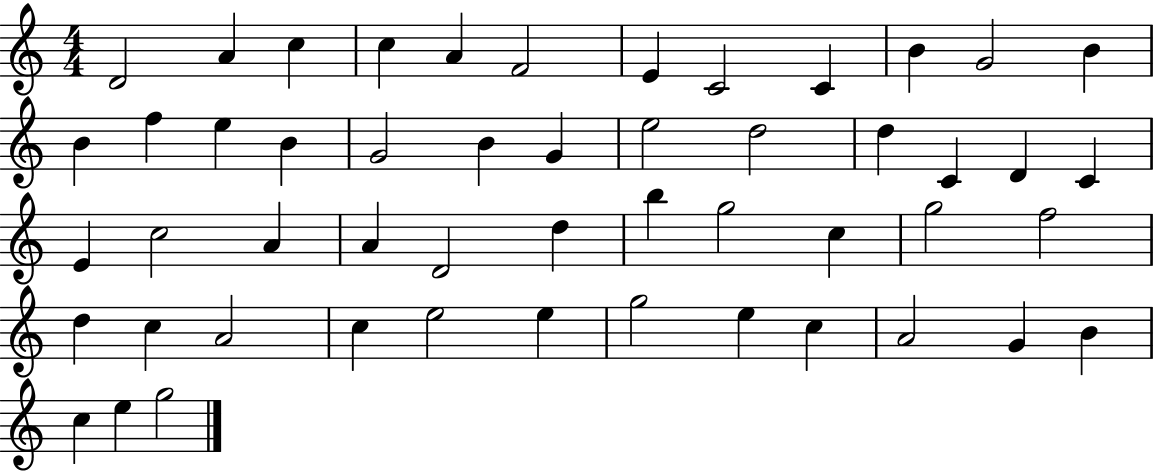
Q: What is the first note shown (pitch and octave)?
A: D4